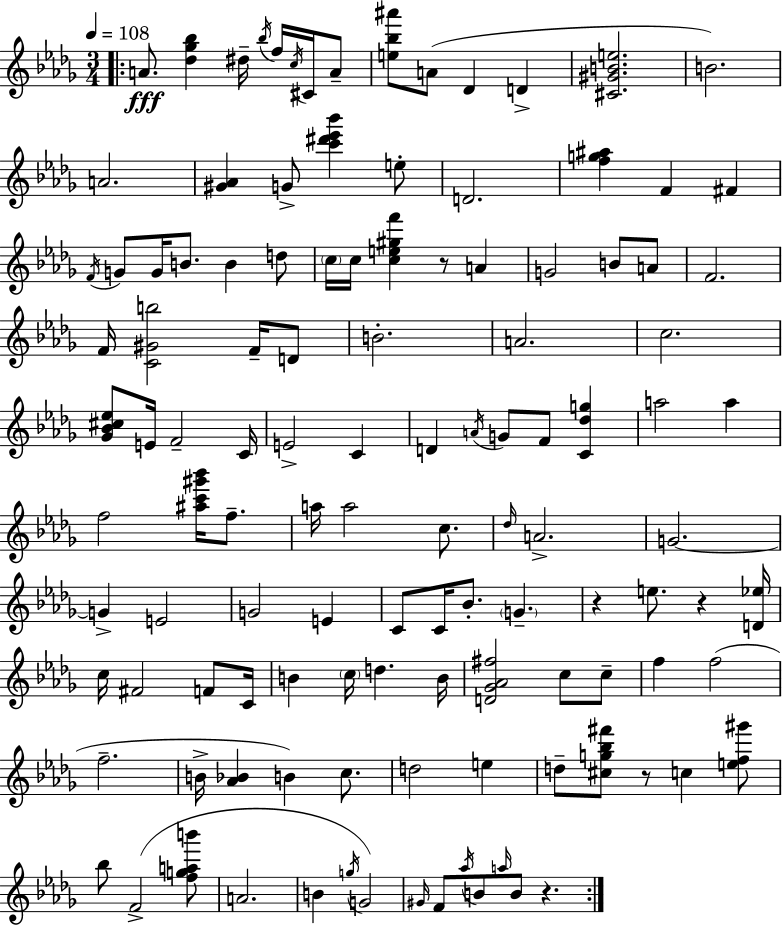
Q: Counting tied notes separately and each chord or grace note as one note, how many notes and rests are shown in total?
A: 118